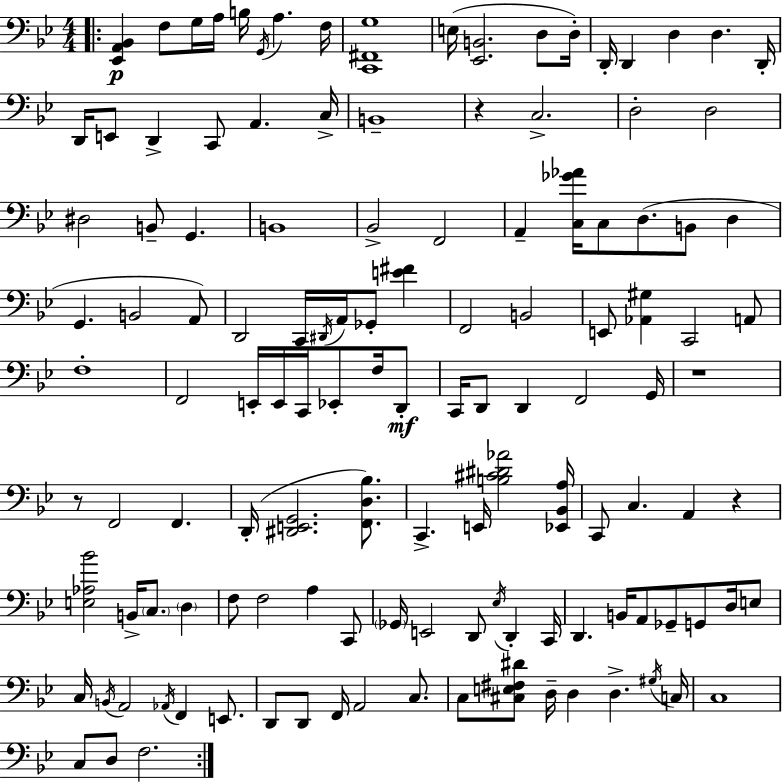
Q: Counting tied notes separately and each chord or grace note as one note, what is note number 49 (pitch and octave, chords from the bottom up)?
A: [E4,F#4]